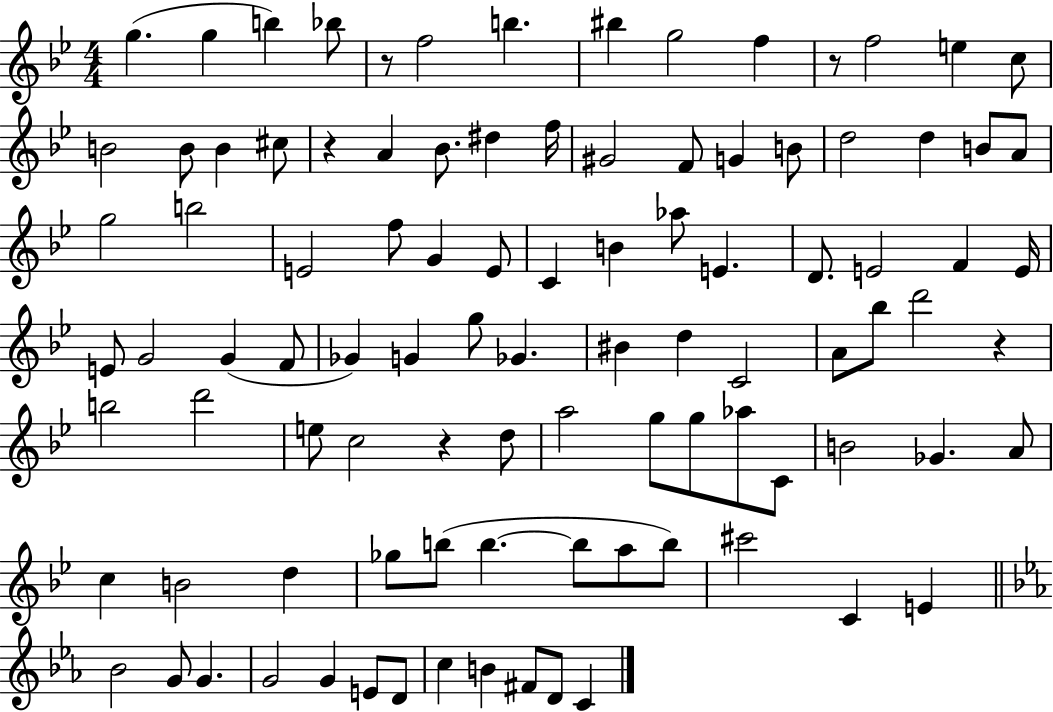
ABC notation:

X:1
T:
M:4/4
L:1/8
K:Bb
(g3 g2 =b2) _b | z f4 =b3 | ^b2 g4 f2 | z f4 =e2 c |
=B4 =B =B2 ^c | z2 A2 B3/2 ^d2 f/2 | ^G4 F =G2 =B | d4 d2 =B A |
g4 =b4 | =E4 f G2 =E | C2 =B2 _a =E3 | D3/2 =E4 F2 =E/2 |
=E G4 (G2 F | _G2) =G2 =g _G3 | ^B2 d2 C4 | A b d'4 z2 |
=b4 d'4 | =e c4 z2 d | a4 g g _a C | =B4 _G3 A |
c2 =B4 d2 | _g (=b =b3- =b a =b) | ^c'4 =C2 =E2 ||
K:Eb
B4 G G3 | G4 G2 =E D | c2 =B2 ^F D C2 |]